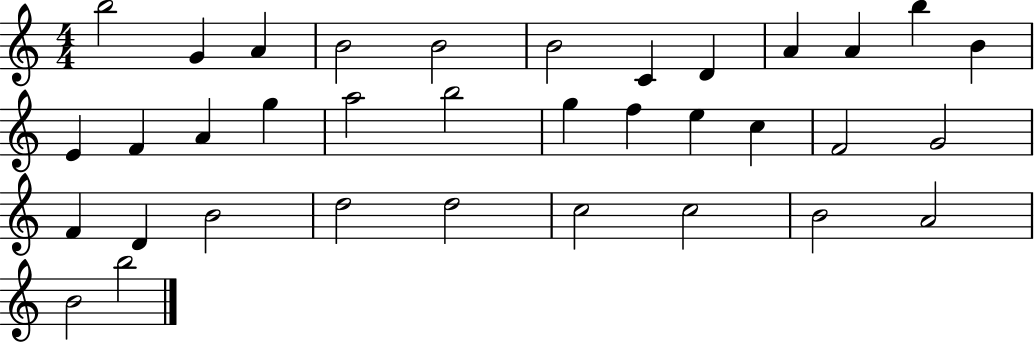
{
  \clef treble
  \numericTimeSignature
  \time 4/4
  \key c \major
  b''2 g'4 a'4 | b'2 b'2 | b'2 c'4 d'4 | a'4 a'4 b''4 b'4 | \break e'4 f'4 a'4 g''4 | a''2 b''2 | g''4 f''4 e''4 c''4 | f'2 g'2 | \break f'4 d'4 b'2 | d''2 d''2 | c''2 c''2 | b'2 a'2 | \break b'2 b''2 | \bar "|."
}